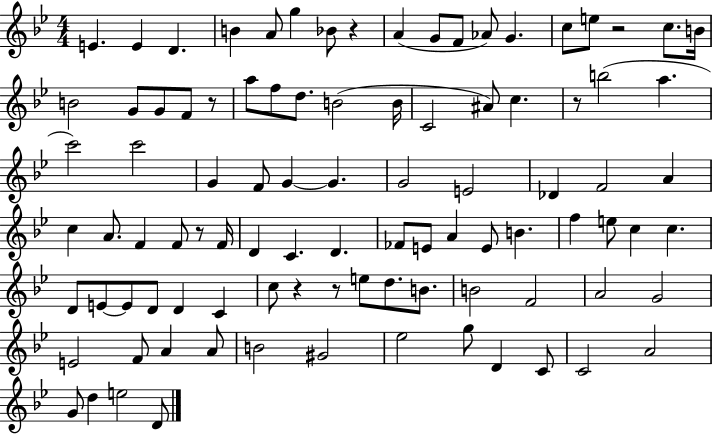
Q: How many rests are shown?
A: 7